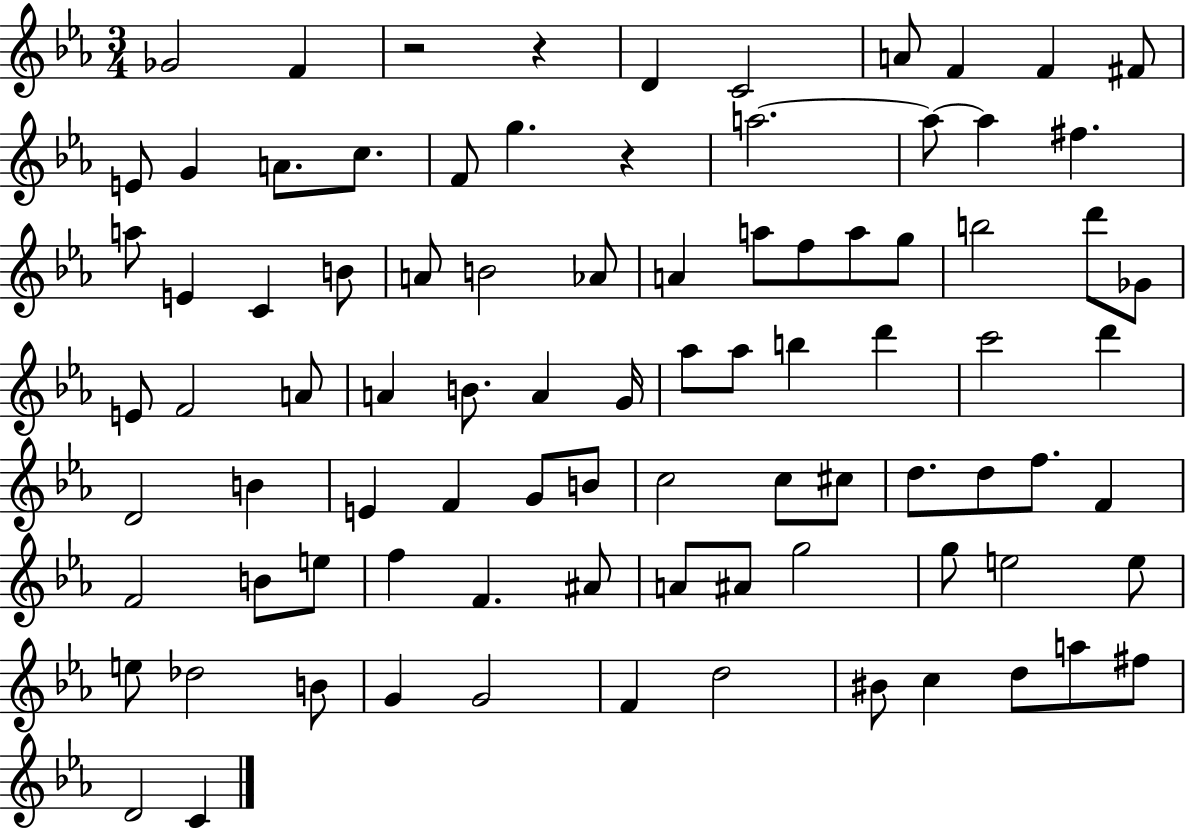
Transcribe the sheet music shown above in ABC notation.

X:1
T:
M:3/4
L:1/8
K:Eb
_G4 F2 | z4 z2 | D2 C4 | =A F2 F2 ^F |
=E G2 =A3/2 c3/2 | F g3 z2 | =a6- | =a- =a2 ^f3 |
=a =E2 C2 =B | =A =B4 _A | =A2 =a f =a g | =b4 d' _G |
=E F4 =A | =A2 =B3/2 =A2 G/2 | a a =b2 d'2 | c'4 d'2 |
D4 =B2 | =E2 F2 G =B | c4 c ^c | d3/2 d f3/2 F2 |
F4 =B =e | f2 F3 ^A | =A ^A g4 | g =e4 =e |
=e _d4 =B | G2 G4 | F2 d4 | ^B c2 d =a ^f |
D4 C2 |]